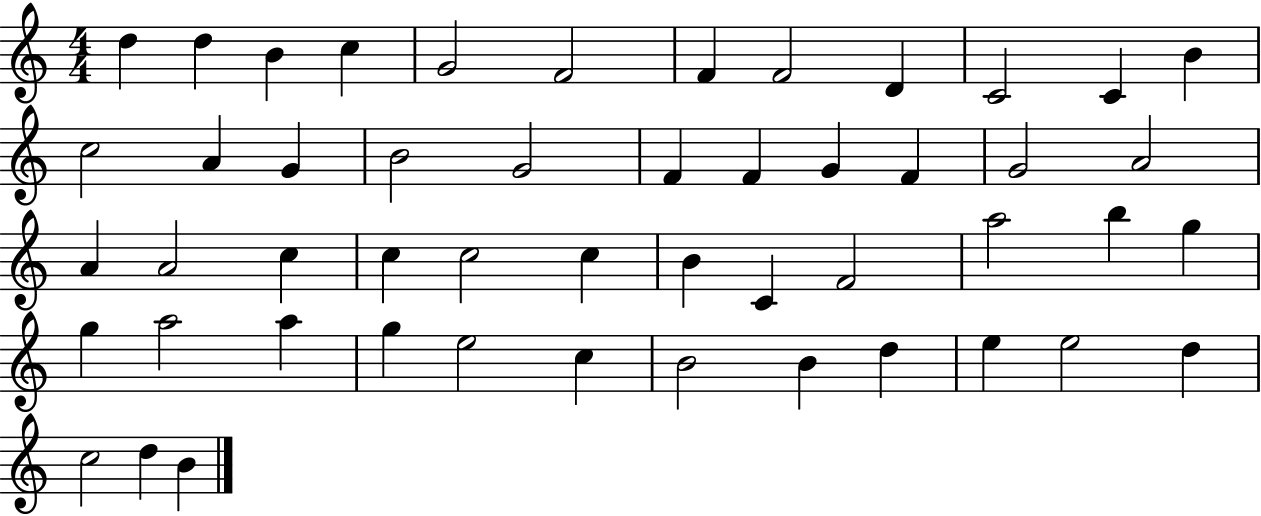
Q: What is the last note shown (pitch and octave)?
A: B4